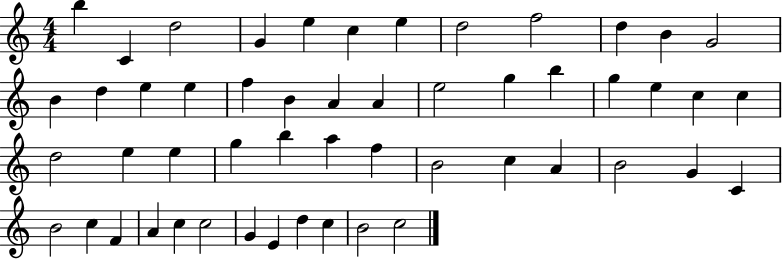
{
  \clef treble
  \numericTimeSignature
  \time 4/4
  \key c \major
  b''4 c'4 d''2 | g'4 e''4 c''4 e''4 | d''2 f''2 | d''4 b'4 g'2 | \break b'4 d''4 e''4 e''4 | f''4 b'4 a'4 a'4 | e''2 g''4 b''4 | g''4 e''4 c''4 c''4 | \break d''2 e''4 e''4 | g''4 b''4 a''4 f''4 | b'2 c''4 a'4 | b'2 g'4 c'4 | \break b'2 c''4 f'4 | a'4 c''4 c''2 | g'4 e'4 d''4 c''4 | b'2 c''2 | \break \bar "|."
}